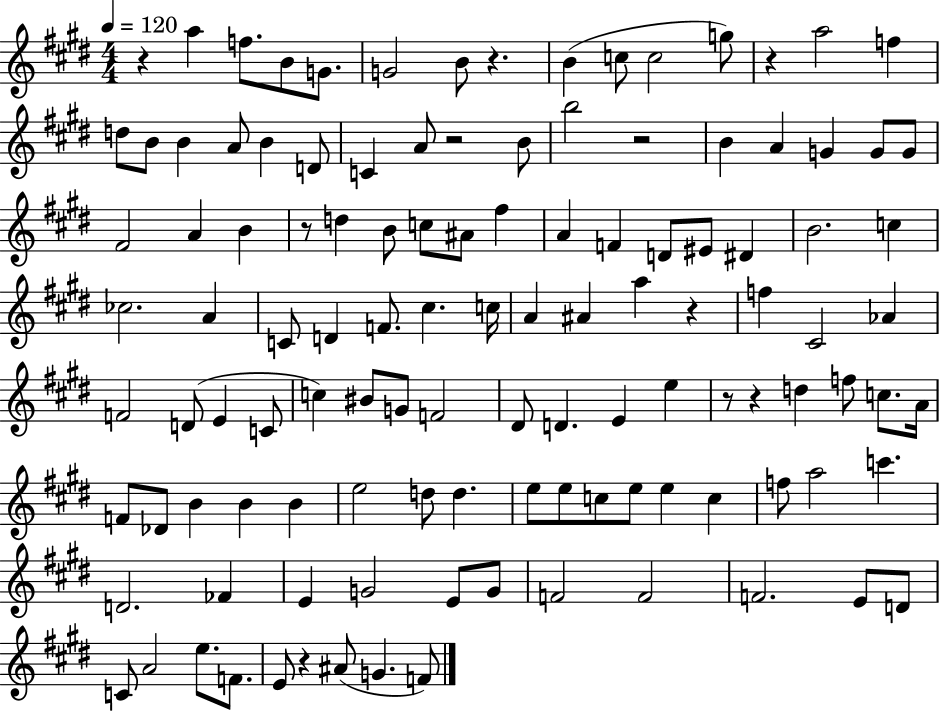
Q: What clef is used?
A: treble